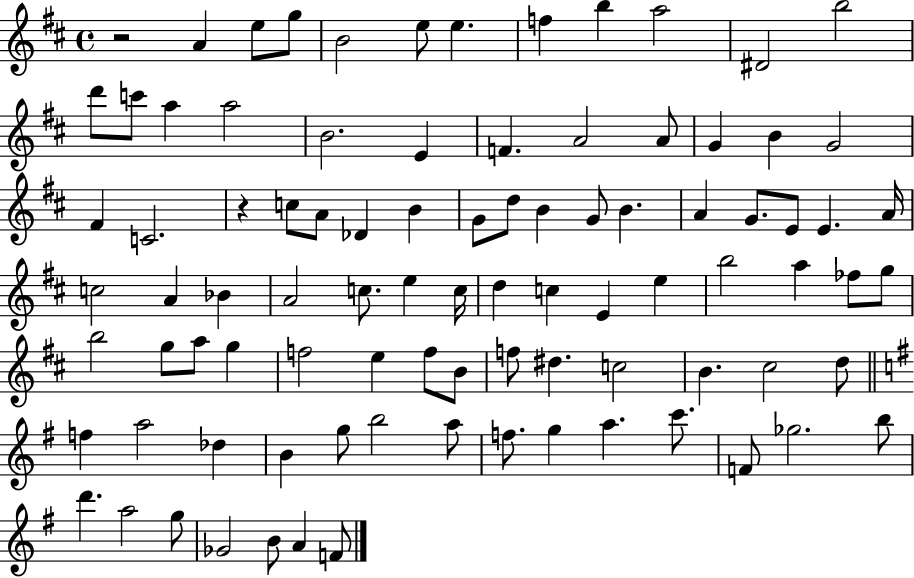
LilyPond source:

{
  \clef treble
  \time 4/4
  \defaultTimeSignature
  \key d \major
  r2 a'4 e''8 g''8 | b'2 e''8 e''4. | f''4 b''4 a''2 | dis'2 b''2 | \break d'''8 c'''8 a''4 a''2 | b'2. e'4 | f'4. a'2 a'8 | g'4 b'4 g'2 | \break fis'4 c'2. | r4 c''8 a'8 des'4 b'4 | g'8 d''8 b'4 g'8 b'4. | a'4 g'8. e'8 e'4. a'16 | \break c''2 a'4 bes'4 | a'2 c''8. e''4 c''16 | d''4 c''4 e'4 e''4 | b''2 a''4 fes''8 g''8 | \break b''2 g''8 a''8 g''4 | f''2 e''4 f''8 b'8 | f''8 dis''4. c''2 | b'4. cis''2 d''8 | \break \bar "||" \break \key e \minor f''4 a''2 des''4 | b'4 g''8 b''2 a''8 | f''8. g''4 a''4. c'''8. | f'8 ges''2. b''8 | \break d'''4. a''2 g''8 | ges'2 b'8 a'4 f'8 | \bar "|."
}